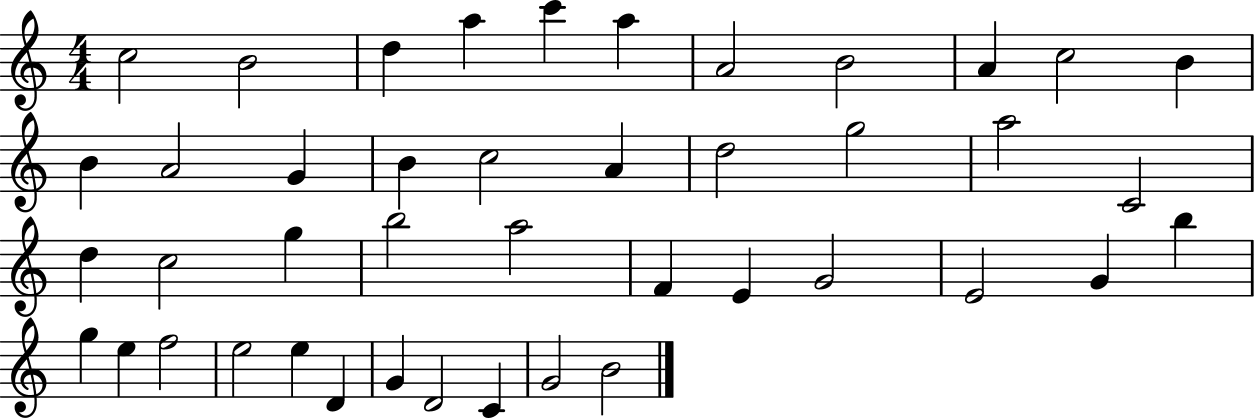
X:1
T:
M:4/4
L:1/8
K:C
c4 B4 | d2 a2 c'2 a2 | A4 B4 | A2 c4 B2 |
B2 A4 G2 | B2 c4 A2 | d4 g4 | a4 C4 |
d2 c4 g2 | b4 a4 | F2 E2 G4 | E4 G2 b2 |
g2 e2 f4 | e4 e2 D2 | G2 D4 C2 | G4 B4 |]